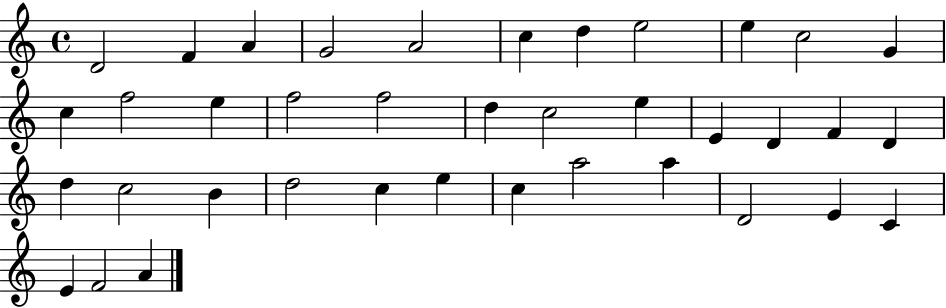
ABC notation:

X:1
T:
M:C
L:1/8
K:C
D4 F2 A2 | G4 A4 | c2 d2 e4 | e2 c4 G2 |
c2 f4 e2 | f4 f4 | d2 c4 e2 | E2 D2 F2 D2 |
d2 c4 B2 | d4 c2 e2 | c2 a4 a2 | D4 E2 C2 |
E2 F4 A2 |]